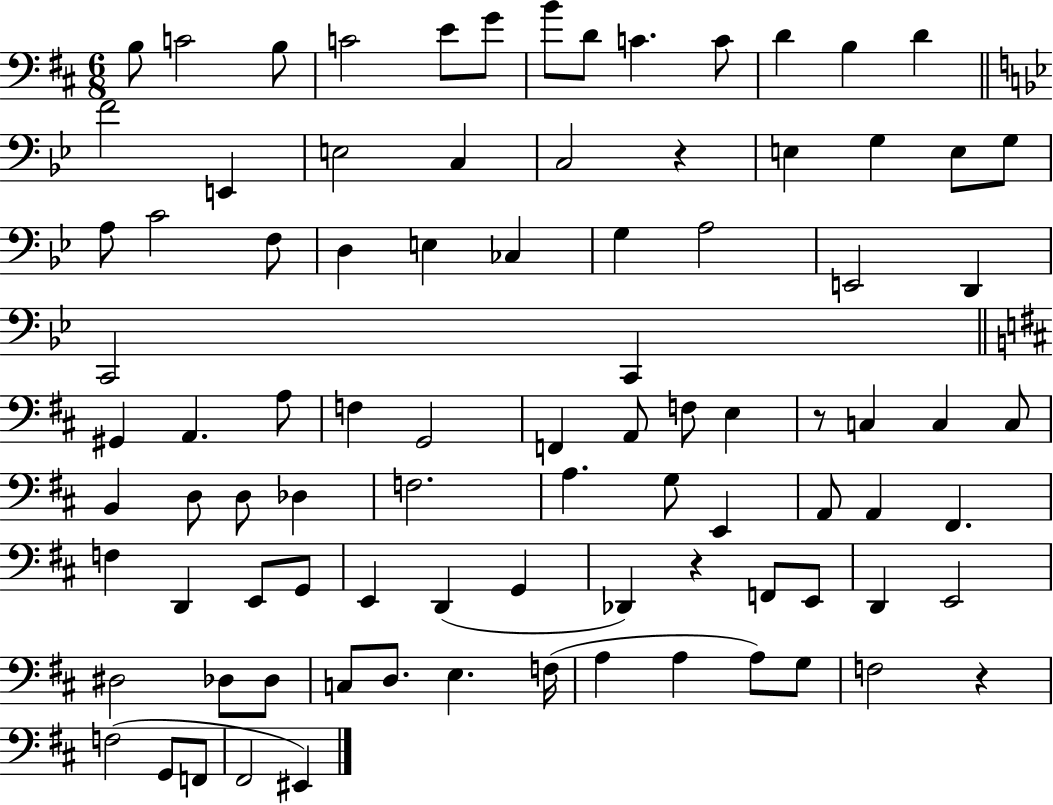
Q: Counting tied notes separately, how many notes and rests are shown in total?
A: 90